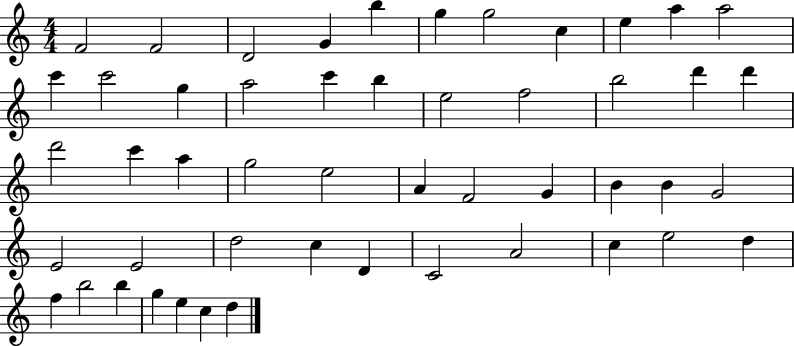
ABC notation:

X:1
T:
M:4/4
L:1/8
K:C
F4 F4 | D4 G2 b2 | g2 g4 c2 | e2 a2 a4 |
c'2 c'4 g2 | a4 c'2 b2 | e4 f4 | b4 d'2 d'2 |
d'4 c'2 a2 | g4 e4 | A2 F4 G2 | B2 B2 G4 |
E4 E4 | d4 c2 D2 | C4 A4 | c2 e4 d2 |
f2 b4 b2 | g2 e2 c2 d2 |]